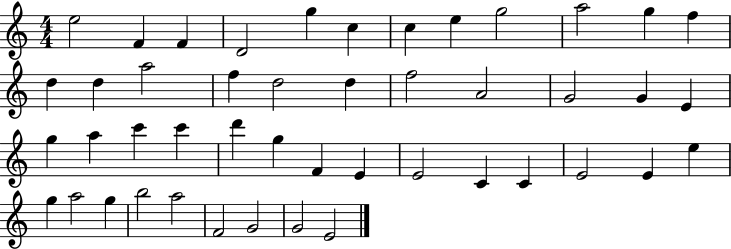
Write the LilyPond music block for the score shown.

{
  \clef treble
  \numericTimeSignature
  \time 4/4
  \key c \major
  e''2 f'4 f'4 | d'2 g''4 c''4 | c''4 e''4 g''2 | a''2 g''4 f''4 | \break d''4 d''4 a''2 | f''4 d''2 d''4 | f''2 a'2 | g'2 g'4 e'4 | \break g''4 a''4 c'''4 c'''4 | d'''4 g''4 f'4 e'4 | e'2 c'4 c'4 | e'2 e'4 e''4 | \break g''4 a''2 g''4 | b''2 a''2 | f'2 g'2 | g'2 e'2 | \break \bar "|."
}